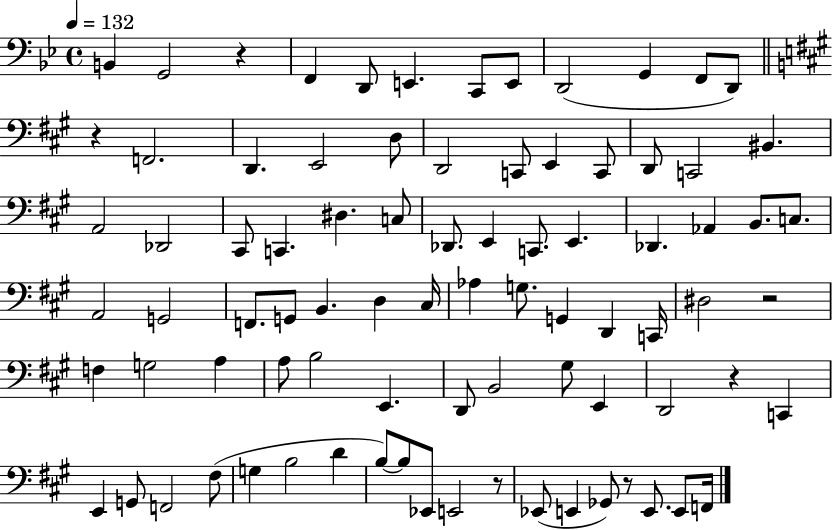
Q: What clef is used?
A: bass